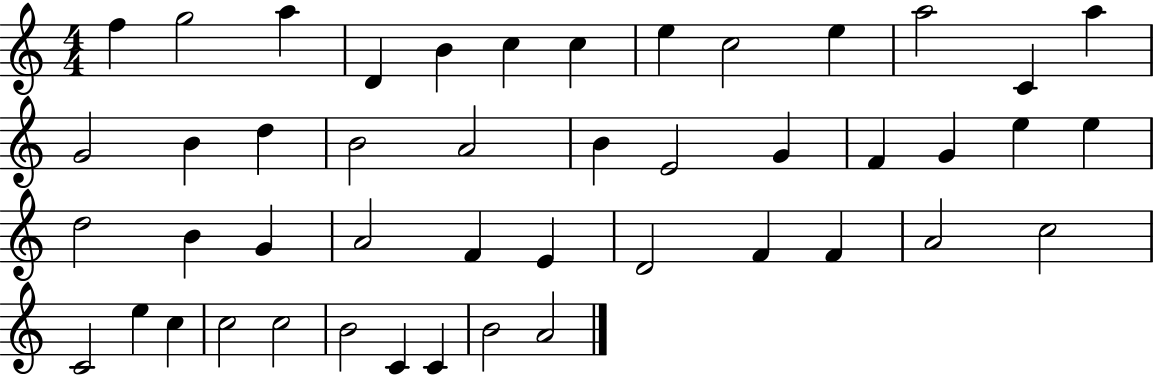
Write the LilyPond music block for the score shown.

{
  \clef treble
  \numericTimeSignature
  \time 4/4
  \key c \major
  f''4 g''2 a''4 | d'4 b'4 c''4 c''4 | e''4 c''2 e''4 | a''2 c'4 a''4 | \break g'2 b'4 d''4 | b'2 a'2 | b'4 e'2 g'4 | f'4 g'4 e''4 e''4 | \break d''2 b'4 g'4 | a'2 f'4 e'4 | d'2 f'4 f'4 | a'2 c''2 | \break c'2 e''4 c''4 | c''2 c''2 | b'2 c'4 c'4 | b'2 a'2 | \break \bar "|."
}